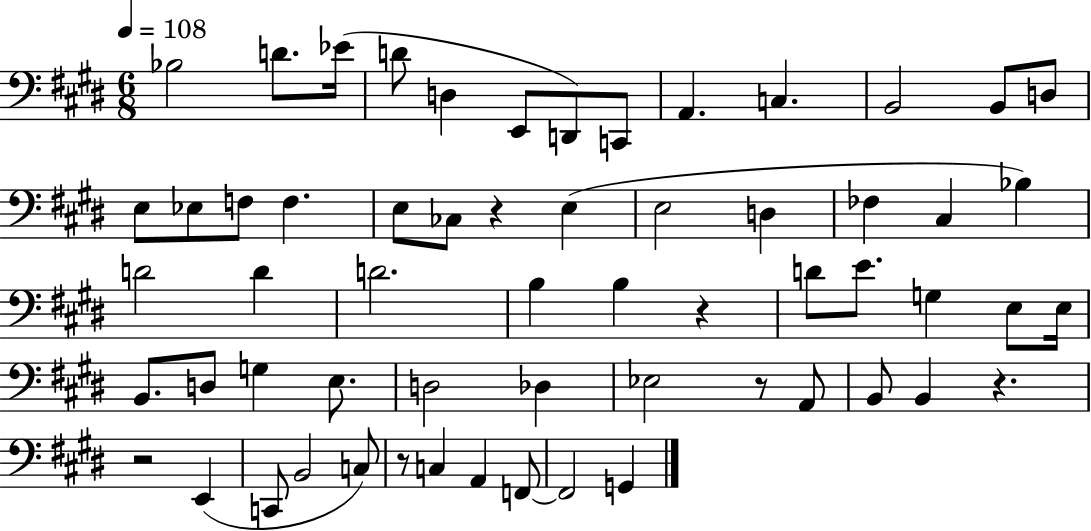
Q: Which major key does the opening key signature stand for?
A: E major